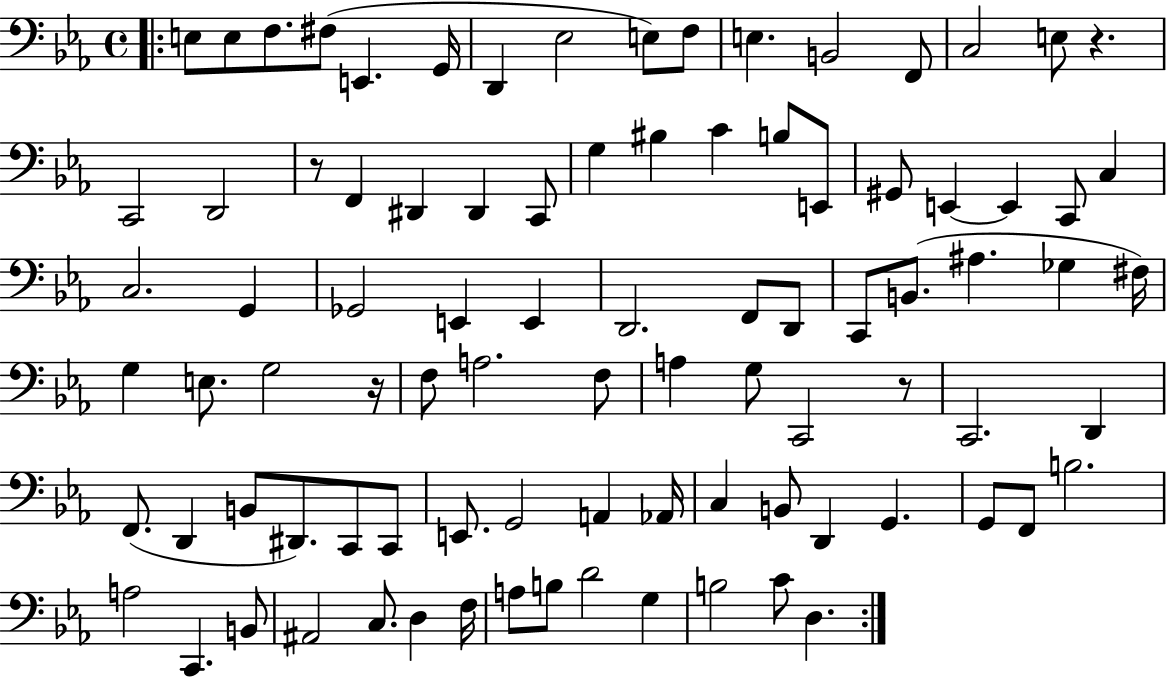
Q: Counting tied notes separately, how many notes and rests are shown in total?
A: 90